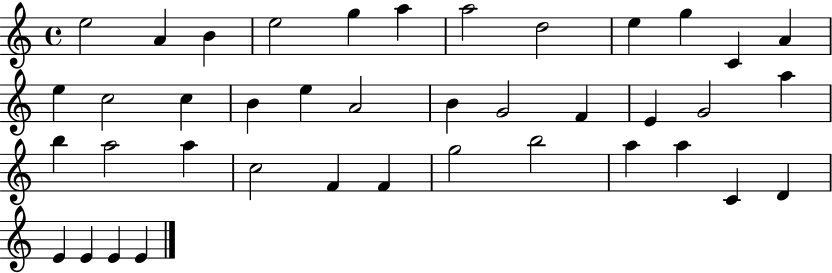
{
  \clef treble
  \time 4/4
  \defaultTimeSignature
  \key c \major
  e''2 a'4 b'4 | e''2 g''4 a''4 | a''2 d''2 | e''4 g''4 c'4 a'4 | \break e''4 c''2 c''4 | b'4 e''4 a'2 | b'4 g'2 f'4 | e'4 g'2 a''4 | \break b''4 a''2 a''4 | c''2 f'4 f'4 | g''2 b''2 | a''4 a''4 c'4 d'4 | \break e'4 e'4 e'4 e'4 | \bar "|."
}